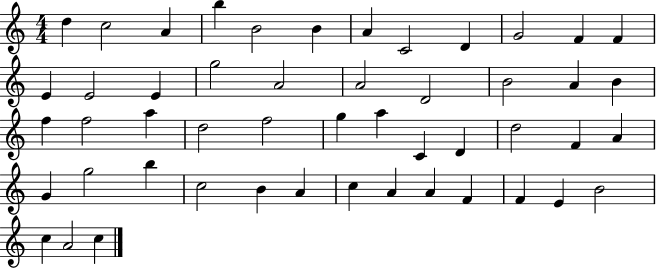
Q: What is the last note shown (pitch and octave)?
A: C5